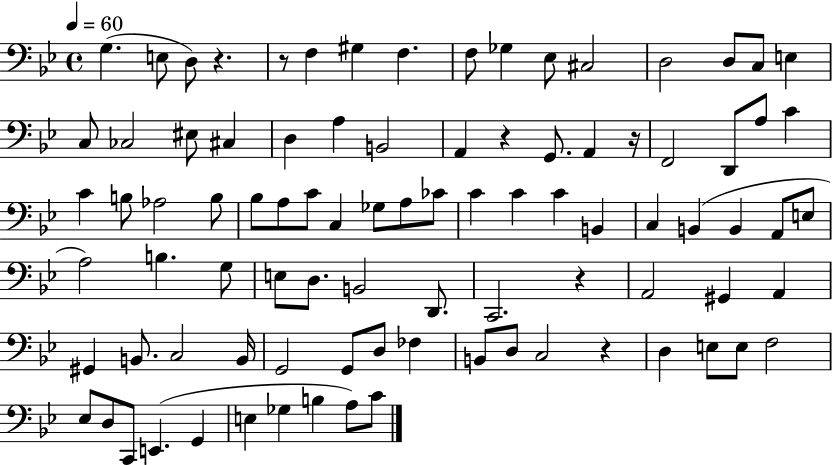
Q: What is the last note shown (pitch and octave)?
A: C4